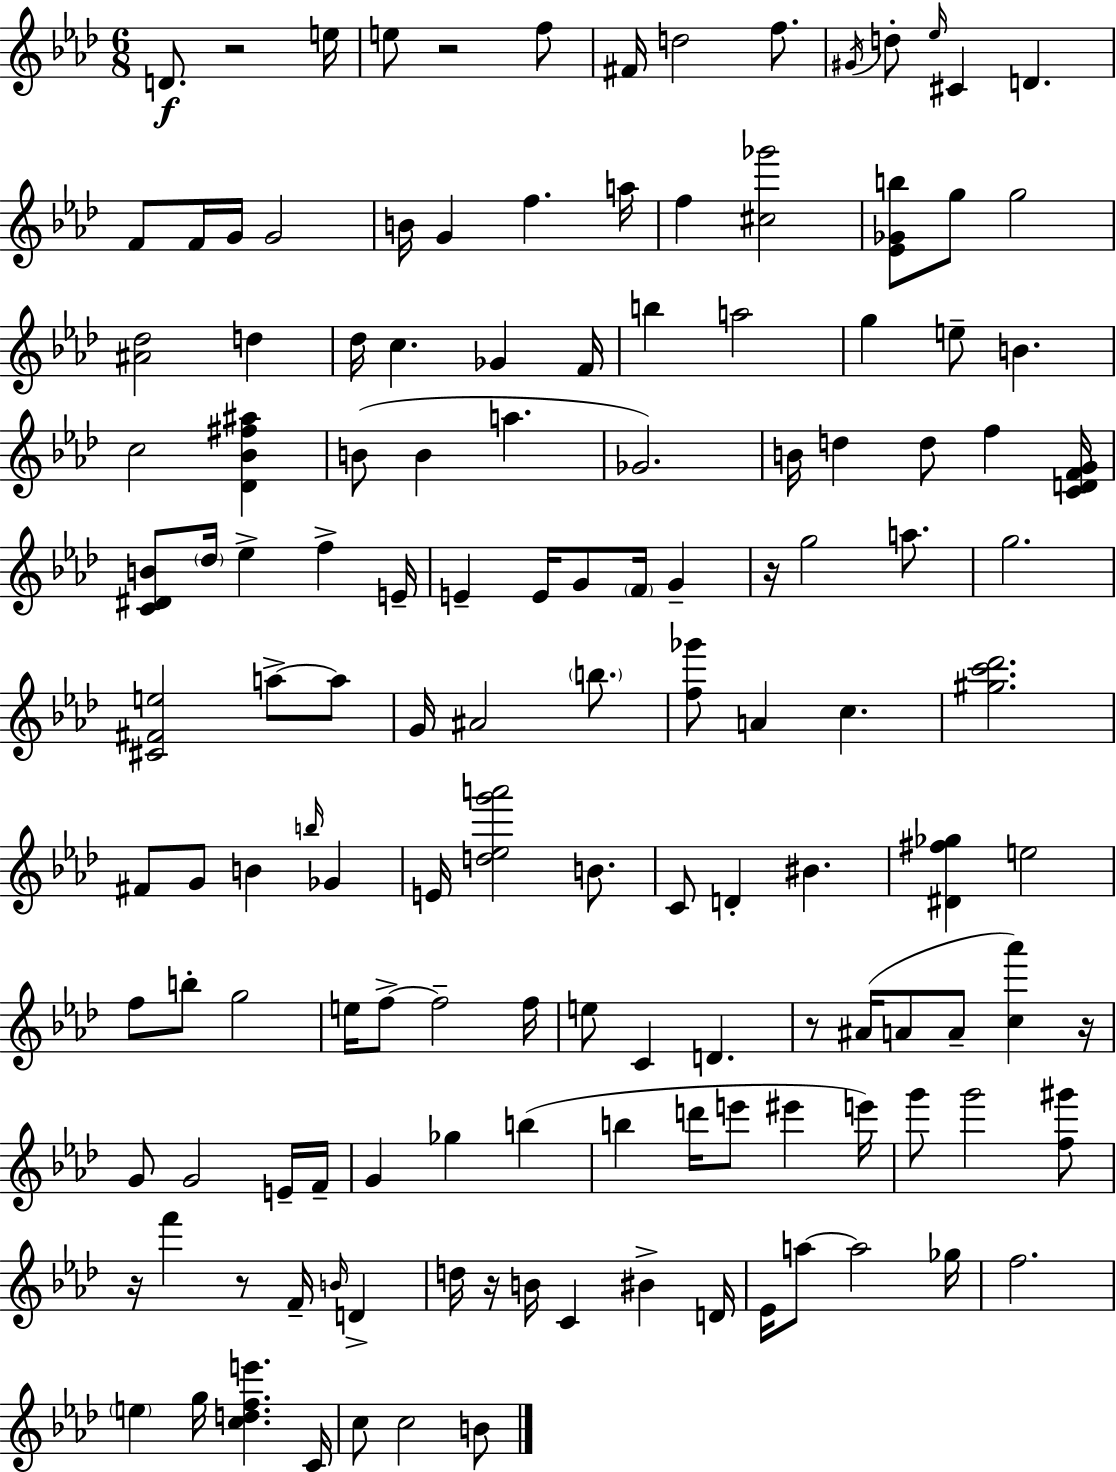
D4/e. R/h E5/s E5/e R/h F5/e F#4/s D5/h F5/e. {G#4/s} D5/e {Eb5/s} C#4/q D4/q. F4/e F4/s G4/s G4/h B4/s G4/q F5/q. A5/s F5/q [C#5,Gb6]/h [Eb4,Gb4,B5]/e G5/e G5/h [A#4,Db5]/h D5/q Db5/s C5/q. Gb4/q F4/s B5/q A5/h G5/q E5/e B4/q. C5/h [Db4,Bb4,F#5,A#5]/q B4/e B4/q A5/q. Gb4/h. B4/s D5/q D5/e F5/q [C4,D4,F4,G4]/s [C4,D#4,B4]/e Db5/s Eb5/q F5/q E4/s E4/q E4/s G4/e F4/s G4/q R/s G5/h A5/e. G5/h. [C#4,F#4,E5]/h A5/e A5/e G4/s A#4/h B5/e. [F5,Gb6]/e A4/q C5/q. [G#5,C6,Db6]/h. F#4/e G4/e B4/q {B5/s} Gb4/q E4/s [D5,Eb5,G6,A6]/h B4/e. C4/e D4/q B#4/q. [D#4,F#5,Gb5]/q E5/h F5/e B5/e G5/h E5/s F5/e F5/h F5/s E5/e C4/q D4/q. R/e A#4/s A4/e A4/e [C5,Ab6]/q R/s G4/e G4/h E4/s F4/s G4/q Gb5/q B5/q B5/q D6/s E6/e E#6/q E6/s G6/e G6/h [F5,G#6]/e R/s F6/q R/e F4/s {B4/s} D4/q D5/s R/s B4/s C4/q B#4/q D4/s Eb4/s A5/e A5/h Gb5/s F5/h. E5/q G5/s [C5,D5,F5,E6]/q. C4/s C5/e C5/h B4/e